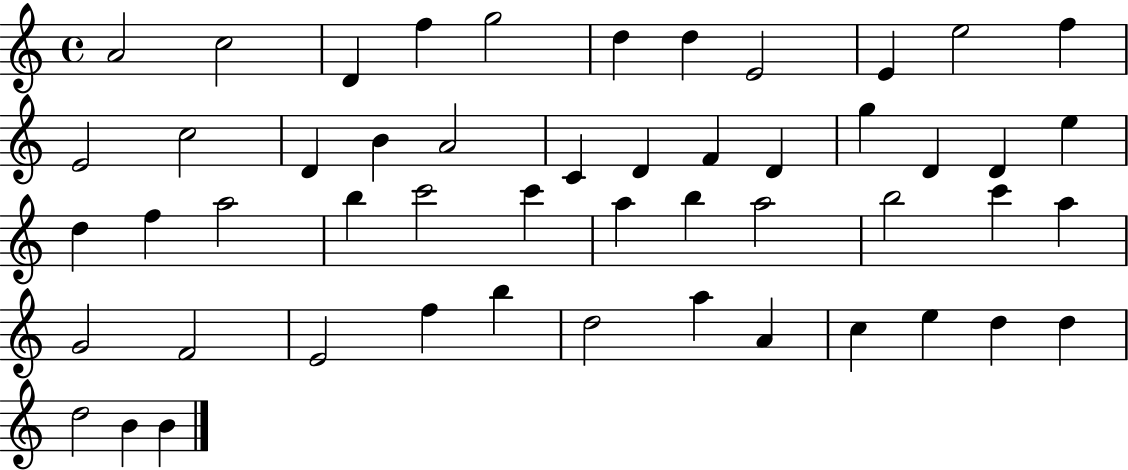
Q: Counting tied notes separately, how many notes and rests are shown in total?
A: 51